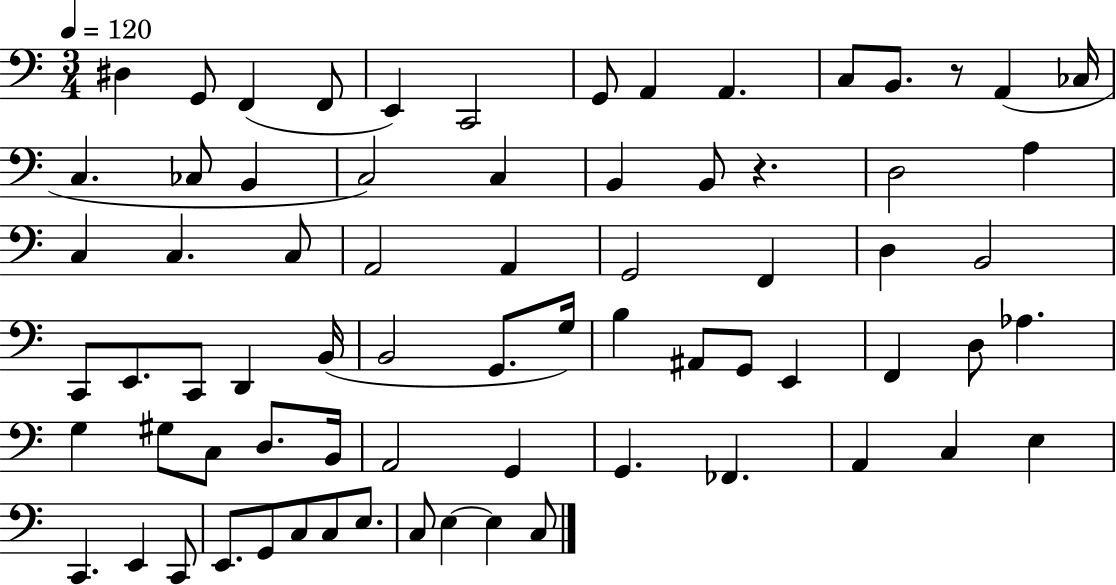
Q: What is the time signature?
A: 3/4